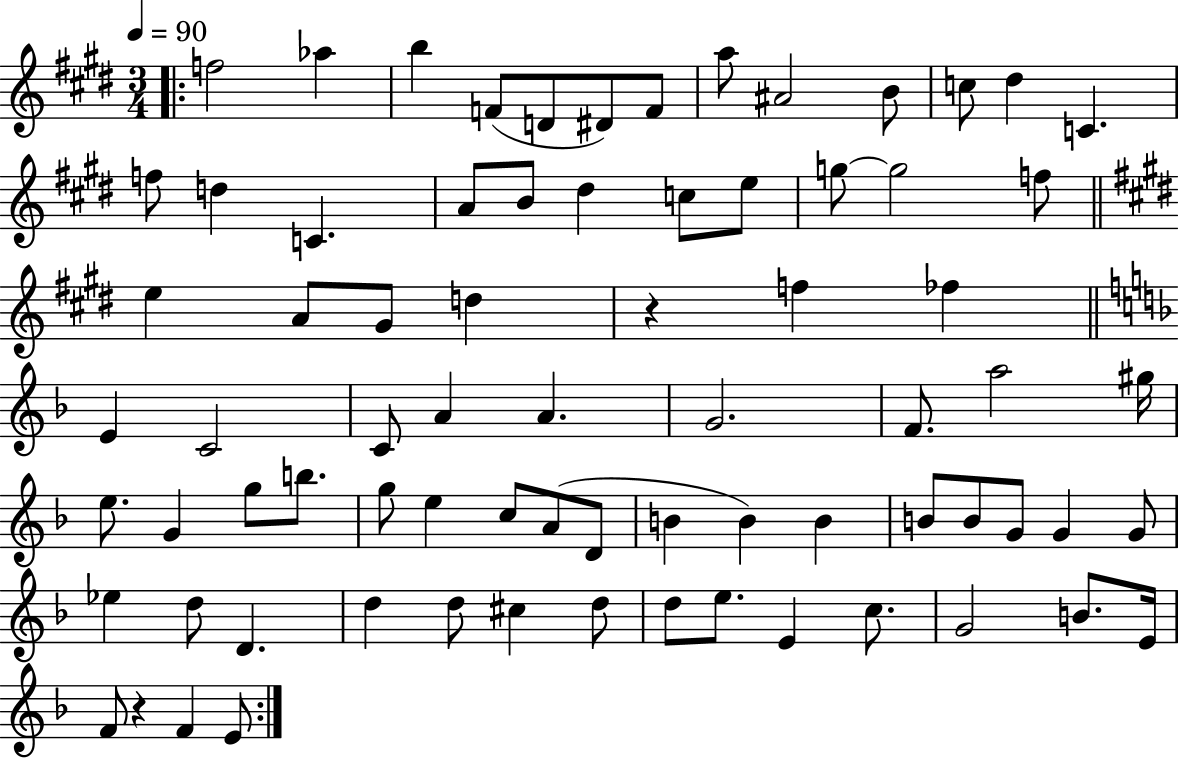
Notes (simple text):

F5/h Ab5/q B5/q F4/e D4/e D#4/e F4/e A5/e A#4/h B4/e C5/e D#5/q C4/q. F5/e D5/q C4/q. A4/e B4/e D#5/q C5/e E5/e G5/e G5/h F5/e E5/q A4/e G#4/e D5/q R/q F5/q Fb5/q E4/q C4/h C4/e A4/q A4/q. G4/h. F4/e. A5/h G#5/s E5/e. G4/q G5/e B5/e. G5/e E5/q C5/e A4/e D4/e B4/q B4/q B4/q B4/e B4/e G4/e G4/q G4/e Eb5/q D5/e D4/q. D5/q D5/e C#5/q D5/e D5/e E5/e. E4/q C5/e. G4/h B4/e. E4/s F4/e R/q F4/q E4/e